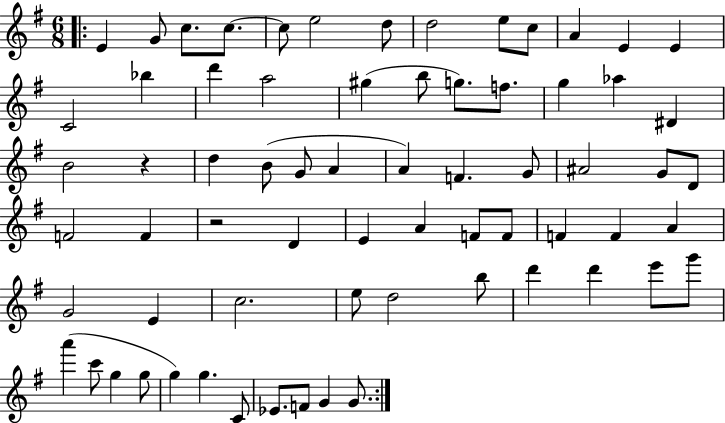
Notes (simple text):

E4/q G4/e C5/e. C5/e. C5/e E5/h D5/e D5/h E5/e C5/e A4/q E4/q E4/q C4/h Bb5/q D6/q A5/h G#5/q B5/e G5/e. F5/e. G5/q Ab5/q D#4/q B4/h R/q D5/q B4/e G4/e A4/q A4/q F4/q. G4/e A#4/h G4/e D4/e F4/h F4/q R/h D4/q E4/q A4/q F4/e F4/e F4/q F4/q A4/q G4/h E4/q C5/h. E5/e D5/h B5/e D6/q D6/q E6/e G6/e A6/q C6/e G5/q G5/e G5/q G5/q. C4/e Eb4/e. F4/e G4/q G4/e.